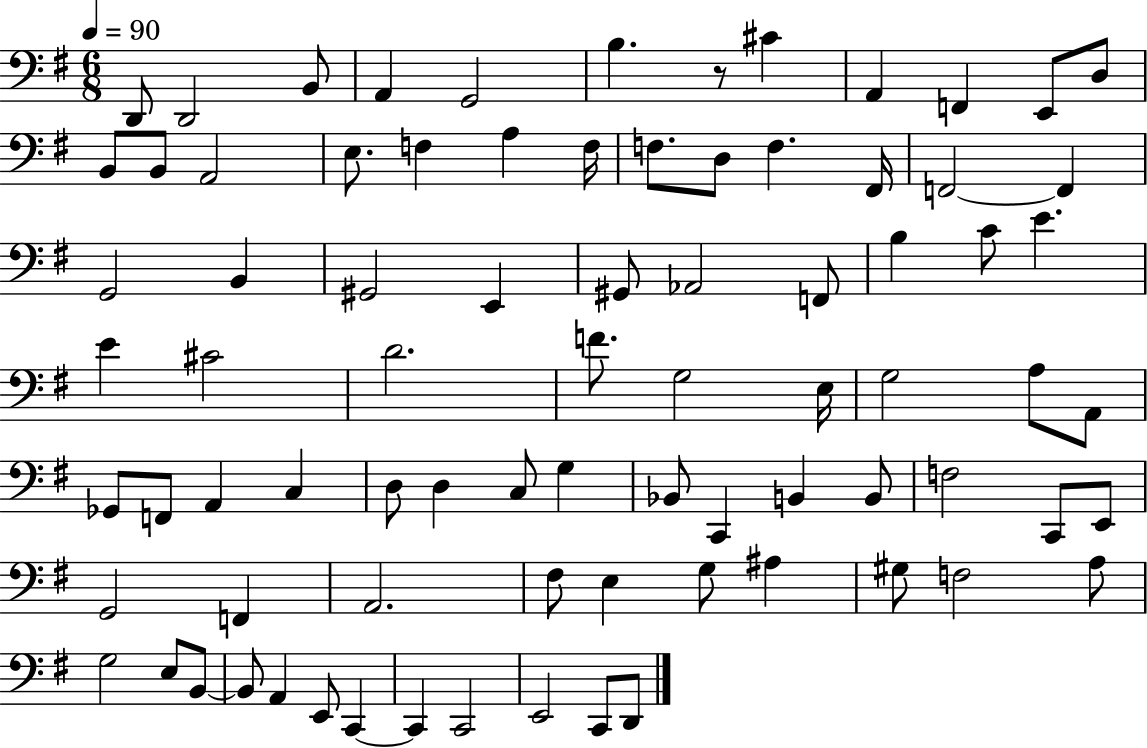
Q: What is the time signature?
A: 6/8